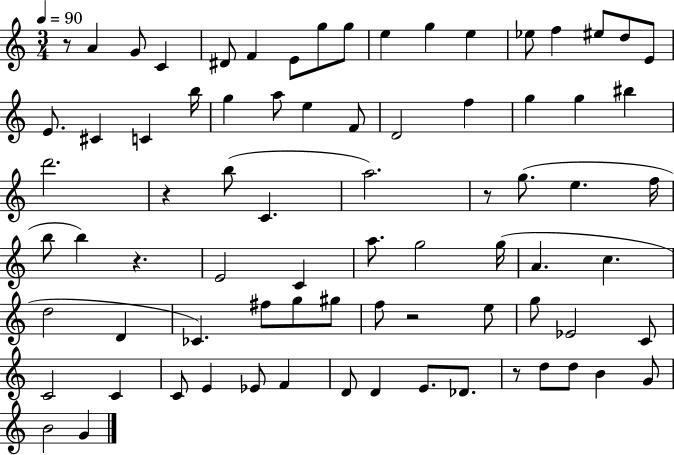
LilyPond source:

{
  \clef treble
  \numericTimeSignature
  \time 3/4
  \key c \major
  \tempo 4 = 90
  r8 a'4 g'8 c'4 | dis'8 f'4 e'8 g''8 g''8 | e''4 g''4 e''4 | ees''8 f''4 eis''8 d''8 e'8 | \break e'8. cis'4 c'4 b''16 | g''4 a''8 e''4 f'8 | d'2 f''4 | g''4 g''4 bis''4 | \break d'''2. | r4 b''8( c'4. | a''2.) | r8 g''8.( e''4. f''16 | \break b''8 b''4) r4. | e'2 c'4 | a''8. g''2 g''16( | a'4. c''4. | \break d''2 d'4 | ces'4.) fis''8 g''8 gis''8 | f''8 r2 e''8 | g''8 ees'2 c'8 | \break c'2 c'4 | c'8 e'4 ees'8 f'4 | d'8 d'4 e'8. des'8. | r8 d''8 d''8 b'4 g'8 | \break b'2 g'4 | \bar "|."
}